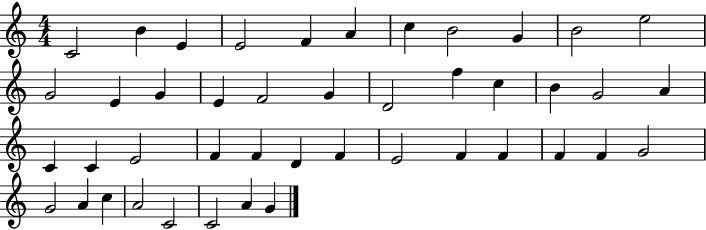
{
  \clef treble
  \numericTimeSignature
  \time 4/4
  \key c \major
  c'2 b'4 e'4 | e'2 f'4 a'4 | c''4 b'2 g'4 | b'2 e''2 | \break g'2 e'4 g'4 | e'4 f'2 g'4 | d'2 f''4 c''4 | b'4 g'2 a'4 | \break c'4 c'4 e'2 | f'4 f'4 d'4 f'4 | e'2 f'4 f'4 | f'4 f'4 g'2 | \break g'2 a'4 c''4 | a'2 c'2 | c'2 a'4 g'4 | \bar "|."
}